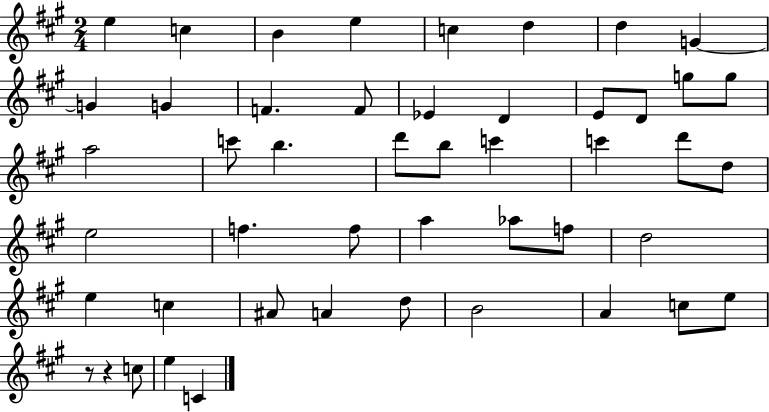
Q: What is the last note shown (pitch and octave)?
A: C4